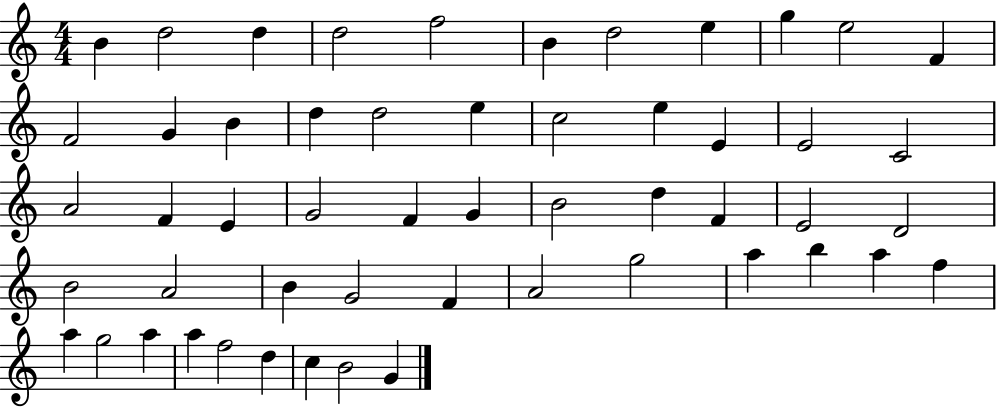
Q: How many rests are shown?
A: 0